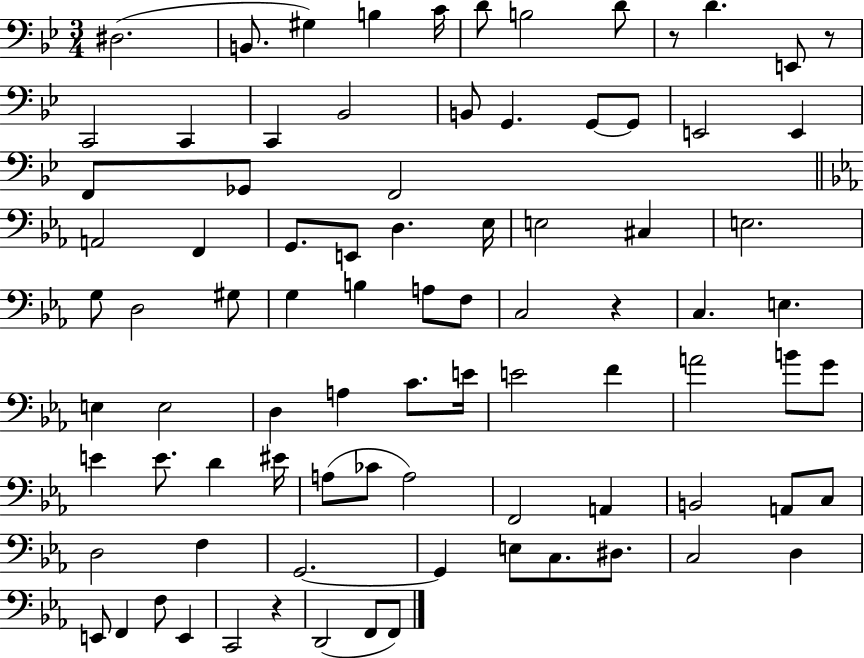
{
  \clef bass
  \numericTimeSignature
  \time 3/4
  \key bes \major
  dis2.( | b,8. gis4) b4 c'16 | d'8 b2 d'8 | r8 d'4. e,8 r8 | \break c,2 c,4 | c,4 bes,2 | b,8 g,4. g,8~ g,8 | e,2 e,4 | \break f,8 ges,8 f,2 | \bar "||" \break \key c \minor a,2 f,4 | g,8. e,8 d4. ees16 | e2 cis4 | e2. | \break g8 d2 gis8 | g4 b4 a8 f8 | c2 r4 | c4. e4. | \break e4 e2 | d4 a4 c'8. e'16 | e'2 f'4 | a'2 b'8 g'8 | \break e'4 e'8. d'4 eis'16 | a8( ces'8 a2) | f,2 a,4 | b,2 a,8 c8 | \break d2 f4 | g,2.~ | g,4 e8 c8. dis8. | c2 d4 | \break e,8 f,4 f8 e,4 | c,2 r4 | d,2( f,8 f,8) | \bar "|."
}